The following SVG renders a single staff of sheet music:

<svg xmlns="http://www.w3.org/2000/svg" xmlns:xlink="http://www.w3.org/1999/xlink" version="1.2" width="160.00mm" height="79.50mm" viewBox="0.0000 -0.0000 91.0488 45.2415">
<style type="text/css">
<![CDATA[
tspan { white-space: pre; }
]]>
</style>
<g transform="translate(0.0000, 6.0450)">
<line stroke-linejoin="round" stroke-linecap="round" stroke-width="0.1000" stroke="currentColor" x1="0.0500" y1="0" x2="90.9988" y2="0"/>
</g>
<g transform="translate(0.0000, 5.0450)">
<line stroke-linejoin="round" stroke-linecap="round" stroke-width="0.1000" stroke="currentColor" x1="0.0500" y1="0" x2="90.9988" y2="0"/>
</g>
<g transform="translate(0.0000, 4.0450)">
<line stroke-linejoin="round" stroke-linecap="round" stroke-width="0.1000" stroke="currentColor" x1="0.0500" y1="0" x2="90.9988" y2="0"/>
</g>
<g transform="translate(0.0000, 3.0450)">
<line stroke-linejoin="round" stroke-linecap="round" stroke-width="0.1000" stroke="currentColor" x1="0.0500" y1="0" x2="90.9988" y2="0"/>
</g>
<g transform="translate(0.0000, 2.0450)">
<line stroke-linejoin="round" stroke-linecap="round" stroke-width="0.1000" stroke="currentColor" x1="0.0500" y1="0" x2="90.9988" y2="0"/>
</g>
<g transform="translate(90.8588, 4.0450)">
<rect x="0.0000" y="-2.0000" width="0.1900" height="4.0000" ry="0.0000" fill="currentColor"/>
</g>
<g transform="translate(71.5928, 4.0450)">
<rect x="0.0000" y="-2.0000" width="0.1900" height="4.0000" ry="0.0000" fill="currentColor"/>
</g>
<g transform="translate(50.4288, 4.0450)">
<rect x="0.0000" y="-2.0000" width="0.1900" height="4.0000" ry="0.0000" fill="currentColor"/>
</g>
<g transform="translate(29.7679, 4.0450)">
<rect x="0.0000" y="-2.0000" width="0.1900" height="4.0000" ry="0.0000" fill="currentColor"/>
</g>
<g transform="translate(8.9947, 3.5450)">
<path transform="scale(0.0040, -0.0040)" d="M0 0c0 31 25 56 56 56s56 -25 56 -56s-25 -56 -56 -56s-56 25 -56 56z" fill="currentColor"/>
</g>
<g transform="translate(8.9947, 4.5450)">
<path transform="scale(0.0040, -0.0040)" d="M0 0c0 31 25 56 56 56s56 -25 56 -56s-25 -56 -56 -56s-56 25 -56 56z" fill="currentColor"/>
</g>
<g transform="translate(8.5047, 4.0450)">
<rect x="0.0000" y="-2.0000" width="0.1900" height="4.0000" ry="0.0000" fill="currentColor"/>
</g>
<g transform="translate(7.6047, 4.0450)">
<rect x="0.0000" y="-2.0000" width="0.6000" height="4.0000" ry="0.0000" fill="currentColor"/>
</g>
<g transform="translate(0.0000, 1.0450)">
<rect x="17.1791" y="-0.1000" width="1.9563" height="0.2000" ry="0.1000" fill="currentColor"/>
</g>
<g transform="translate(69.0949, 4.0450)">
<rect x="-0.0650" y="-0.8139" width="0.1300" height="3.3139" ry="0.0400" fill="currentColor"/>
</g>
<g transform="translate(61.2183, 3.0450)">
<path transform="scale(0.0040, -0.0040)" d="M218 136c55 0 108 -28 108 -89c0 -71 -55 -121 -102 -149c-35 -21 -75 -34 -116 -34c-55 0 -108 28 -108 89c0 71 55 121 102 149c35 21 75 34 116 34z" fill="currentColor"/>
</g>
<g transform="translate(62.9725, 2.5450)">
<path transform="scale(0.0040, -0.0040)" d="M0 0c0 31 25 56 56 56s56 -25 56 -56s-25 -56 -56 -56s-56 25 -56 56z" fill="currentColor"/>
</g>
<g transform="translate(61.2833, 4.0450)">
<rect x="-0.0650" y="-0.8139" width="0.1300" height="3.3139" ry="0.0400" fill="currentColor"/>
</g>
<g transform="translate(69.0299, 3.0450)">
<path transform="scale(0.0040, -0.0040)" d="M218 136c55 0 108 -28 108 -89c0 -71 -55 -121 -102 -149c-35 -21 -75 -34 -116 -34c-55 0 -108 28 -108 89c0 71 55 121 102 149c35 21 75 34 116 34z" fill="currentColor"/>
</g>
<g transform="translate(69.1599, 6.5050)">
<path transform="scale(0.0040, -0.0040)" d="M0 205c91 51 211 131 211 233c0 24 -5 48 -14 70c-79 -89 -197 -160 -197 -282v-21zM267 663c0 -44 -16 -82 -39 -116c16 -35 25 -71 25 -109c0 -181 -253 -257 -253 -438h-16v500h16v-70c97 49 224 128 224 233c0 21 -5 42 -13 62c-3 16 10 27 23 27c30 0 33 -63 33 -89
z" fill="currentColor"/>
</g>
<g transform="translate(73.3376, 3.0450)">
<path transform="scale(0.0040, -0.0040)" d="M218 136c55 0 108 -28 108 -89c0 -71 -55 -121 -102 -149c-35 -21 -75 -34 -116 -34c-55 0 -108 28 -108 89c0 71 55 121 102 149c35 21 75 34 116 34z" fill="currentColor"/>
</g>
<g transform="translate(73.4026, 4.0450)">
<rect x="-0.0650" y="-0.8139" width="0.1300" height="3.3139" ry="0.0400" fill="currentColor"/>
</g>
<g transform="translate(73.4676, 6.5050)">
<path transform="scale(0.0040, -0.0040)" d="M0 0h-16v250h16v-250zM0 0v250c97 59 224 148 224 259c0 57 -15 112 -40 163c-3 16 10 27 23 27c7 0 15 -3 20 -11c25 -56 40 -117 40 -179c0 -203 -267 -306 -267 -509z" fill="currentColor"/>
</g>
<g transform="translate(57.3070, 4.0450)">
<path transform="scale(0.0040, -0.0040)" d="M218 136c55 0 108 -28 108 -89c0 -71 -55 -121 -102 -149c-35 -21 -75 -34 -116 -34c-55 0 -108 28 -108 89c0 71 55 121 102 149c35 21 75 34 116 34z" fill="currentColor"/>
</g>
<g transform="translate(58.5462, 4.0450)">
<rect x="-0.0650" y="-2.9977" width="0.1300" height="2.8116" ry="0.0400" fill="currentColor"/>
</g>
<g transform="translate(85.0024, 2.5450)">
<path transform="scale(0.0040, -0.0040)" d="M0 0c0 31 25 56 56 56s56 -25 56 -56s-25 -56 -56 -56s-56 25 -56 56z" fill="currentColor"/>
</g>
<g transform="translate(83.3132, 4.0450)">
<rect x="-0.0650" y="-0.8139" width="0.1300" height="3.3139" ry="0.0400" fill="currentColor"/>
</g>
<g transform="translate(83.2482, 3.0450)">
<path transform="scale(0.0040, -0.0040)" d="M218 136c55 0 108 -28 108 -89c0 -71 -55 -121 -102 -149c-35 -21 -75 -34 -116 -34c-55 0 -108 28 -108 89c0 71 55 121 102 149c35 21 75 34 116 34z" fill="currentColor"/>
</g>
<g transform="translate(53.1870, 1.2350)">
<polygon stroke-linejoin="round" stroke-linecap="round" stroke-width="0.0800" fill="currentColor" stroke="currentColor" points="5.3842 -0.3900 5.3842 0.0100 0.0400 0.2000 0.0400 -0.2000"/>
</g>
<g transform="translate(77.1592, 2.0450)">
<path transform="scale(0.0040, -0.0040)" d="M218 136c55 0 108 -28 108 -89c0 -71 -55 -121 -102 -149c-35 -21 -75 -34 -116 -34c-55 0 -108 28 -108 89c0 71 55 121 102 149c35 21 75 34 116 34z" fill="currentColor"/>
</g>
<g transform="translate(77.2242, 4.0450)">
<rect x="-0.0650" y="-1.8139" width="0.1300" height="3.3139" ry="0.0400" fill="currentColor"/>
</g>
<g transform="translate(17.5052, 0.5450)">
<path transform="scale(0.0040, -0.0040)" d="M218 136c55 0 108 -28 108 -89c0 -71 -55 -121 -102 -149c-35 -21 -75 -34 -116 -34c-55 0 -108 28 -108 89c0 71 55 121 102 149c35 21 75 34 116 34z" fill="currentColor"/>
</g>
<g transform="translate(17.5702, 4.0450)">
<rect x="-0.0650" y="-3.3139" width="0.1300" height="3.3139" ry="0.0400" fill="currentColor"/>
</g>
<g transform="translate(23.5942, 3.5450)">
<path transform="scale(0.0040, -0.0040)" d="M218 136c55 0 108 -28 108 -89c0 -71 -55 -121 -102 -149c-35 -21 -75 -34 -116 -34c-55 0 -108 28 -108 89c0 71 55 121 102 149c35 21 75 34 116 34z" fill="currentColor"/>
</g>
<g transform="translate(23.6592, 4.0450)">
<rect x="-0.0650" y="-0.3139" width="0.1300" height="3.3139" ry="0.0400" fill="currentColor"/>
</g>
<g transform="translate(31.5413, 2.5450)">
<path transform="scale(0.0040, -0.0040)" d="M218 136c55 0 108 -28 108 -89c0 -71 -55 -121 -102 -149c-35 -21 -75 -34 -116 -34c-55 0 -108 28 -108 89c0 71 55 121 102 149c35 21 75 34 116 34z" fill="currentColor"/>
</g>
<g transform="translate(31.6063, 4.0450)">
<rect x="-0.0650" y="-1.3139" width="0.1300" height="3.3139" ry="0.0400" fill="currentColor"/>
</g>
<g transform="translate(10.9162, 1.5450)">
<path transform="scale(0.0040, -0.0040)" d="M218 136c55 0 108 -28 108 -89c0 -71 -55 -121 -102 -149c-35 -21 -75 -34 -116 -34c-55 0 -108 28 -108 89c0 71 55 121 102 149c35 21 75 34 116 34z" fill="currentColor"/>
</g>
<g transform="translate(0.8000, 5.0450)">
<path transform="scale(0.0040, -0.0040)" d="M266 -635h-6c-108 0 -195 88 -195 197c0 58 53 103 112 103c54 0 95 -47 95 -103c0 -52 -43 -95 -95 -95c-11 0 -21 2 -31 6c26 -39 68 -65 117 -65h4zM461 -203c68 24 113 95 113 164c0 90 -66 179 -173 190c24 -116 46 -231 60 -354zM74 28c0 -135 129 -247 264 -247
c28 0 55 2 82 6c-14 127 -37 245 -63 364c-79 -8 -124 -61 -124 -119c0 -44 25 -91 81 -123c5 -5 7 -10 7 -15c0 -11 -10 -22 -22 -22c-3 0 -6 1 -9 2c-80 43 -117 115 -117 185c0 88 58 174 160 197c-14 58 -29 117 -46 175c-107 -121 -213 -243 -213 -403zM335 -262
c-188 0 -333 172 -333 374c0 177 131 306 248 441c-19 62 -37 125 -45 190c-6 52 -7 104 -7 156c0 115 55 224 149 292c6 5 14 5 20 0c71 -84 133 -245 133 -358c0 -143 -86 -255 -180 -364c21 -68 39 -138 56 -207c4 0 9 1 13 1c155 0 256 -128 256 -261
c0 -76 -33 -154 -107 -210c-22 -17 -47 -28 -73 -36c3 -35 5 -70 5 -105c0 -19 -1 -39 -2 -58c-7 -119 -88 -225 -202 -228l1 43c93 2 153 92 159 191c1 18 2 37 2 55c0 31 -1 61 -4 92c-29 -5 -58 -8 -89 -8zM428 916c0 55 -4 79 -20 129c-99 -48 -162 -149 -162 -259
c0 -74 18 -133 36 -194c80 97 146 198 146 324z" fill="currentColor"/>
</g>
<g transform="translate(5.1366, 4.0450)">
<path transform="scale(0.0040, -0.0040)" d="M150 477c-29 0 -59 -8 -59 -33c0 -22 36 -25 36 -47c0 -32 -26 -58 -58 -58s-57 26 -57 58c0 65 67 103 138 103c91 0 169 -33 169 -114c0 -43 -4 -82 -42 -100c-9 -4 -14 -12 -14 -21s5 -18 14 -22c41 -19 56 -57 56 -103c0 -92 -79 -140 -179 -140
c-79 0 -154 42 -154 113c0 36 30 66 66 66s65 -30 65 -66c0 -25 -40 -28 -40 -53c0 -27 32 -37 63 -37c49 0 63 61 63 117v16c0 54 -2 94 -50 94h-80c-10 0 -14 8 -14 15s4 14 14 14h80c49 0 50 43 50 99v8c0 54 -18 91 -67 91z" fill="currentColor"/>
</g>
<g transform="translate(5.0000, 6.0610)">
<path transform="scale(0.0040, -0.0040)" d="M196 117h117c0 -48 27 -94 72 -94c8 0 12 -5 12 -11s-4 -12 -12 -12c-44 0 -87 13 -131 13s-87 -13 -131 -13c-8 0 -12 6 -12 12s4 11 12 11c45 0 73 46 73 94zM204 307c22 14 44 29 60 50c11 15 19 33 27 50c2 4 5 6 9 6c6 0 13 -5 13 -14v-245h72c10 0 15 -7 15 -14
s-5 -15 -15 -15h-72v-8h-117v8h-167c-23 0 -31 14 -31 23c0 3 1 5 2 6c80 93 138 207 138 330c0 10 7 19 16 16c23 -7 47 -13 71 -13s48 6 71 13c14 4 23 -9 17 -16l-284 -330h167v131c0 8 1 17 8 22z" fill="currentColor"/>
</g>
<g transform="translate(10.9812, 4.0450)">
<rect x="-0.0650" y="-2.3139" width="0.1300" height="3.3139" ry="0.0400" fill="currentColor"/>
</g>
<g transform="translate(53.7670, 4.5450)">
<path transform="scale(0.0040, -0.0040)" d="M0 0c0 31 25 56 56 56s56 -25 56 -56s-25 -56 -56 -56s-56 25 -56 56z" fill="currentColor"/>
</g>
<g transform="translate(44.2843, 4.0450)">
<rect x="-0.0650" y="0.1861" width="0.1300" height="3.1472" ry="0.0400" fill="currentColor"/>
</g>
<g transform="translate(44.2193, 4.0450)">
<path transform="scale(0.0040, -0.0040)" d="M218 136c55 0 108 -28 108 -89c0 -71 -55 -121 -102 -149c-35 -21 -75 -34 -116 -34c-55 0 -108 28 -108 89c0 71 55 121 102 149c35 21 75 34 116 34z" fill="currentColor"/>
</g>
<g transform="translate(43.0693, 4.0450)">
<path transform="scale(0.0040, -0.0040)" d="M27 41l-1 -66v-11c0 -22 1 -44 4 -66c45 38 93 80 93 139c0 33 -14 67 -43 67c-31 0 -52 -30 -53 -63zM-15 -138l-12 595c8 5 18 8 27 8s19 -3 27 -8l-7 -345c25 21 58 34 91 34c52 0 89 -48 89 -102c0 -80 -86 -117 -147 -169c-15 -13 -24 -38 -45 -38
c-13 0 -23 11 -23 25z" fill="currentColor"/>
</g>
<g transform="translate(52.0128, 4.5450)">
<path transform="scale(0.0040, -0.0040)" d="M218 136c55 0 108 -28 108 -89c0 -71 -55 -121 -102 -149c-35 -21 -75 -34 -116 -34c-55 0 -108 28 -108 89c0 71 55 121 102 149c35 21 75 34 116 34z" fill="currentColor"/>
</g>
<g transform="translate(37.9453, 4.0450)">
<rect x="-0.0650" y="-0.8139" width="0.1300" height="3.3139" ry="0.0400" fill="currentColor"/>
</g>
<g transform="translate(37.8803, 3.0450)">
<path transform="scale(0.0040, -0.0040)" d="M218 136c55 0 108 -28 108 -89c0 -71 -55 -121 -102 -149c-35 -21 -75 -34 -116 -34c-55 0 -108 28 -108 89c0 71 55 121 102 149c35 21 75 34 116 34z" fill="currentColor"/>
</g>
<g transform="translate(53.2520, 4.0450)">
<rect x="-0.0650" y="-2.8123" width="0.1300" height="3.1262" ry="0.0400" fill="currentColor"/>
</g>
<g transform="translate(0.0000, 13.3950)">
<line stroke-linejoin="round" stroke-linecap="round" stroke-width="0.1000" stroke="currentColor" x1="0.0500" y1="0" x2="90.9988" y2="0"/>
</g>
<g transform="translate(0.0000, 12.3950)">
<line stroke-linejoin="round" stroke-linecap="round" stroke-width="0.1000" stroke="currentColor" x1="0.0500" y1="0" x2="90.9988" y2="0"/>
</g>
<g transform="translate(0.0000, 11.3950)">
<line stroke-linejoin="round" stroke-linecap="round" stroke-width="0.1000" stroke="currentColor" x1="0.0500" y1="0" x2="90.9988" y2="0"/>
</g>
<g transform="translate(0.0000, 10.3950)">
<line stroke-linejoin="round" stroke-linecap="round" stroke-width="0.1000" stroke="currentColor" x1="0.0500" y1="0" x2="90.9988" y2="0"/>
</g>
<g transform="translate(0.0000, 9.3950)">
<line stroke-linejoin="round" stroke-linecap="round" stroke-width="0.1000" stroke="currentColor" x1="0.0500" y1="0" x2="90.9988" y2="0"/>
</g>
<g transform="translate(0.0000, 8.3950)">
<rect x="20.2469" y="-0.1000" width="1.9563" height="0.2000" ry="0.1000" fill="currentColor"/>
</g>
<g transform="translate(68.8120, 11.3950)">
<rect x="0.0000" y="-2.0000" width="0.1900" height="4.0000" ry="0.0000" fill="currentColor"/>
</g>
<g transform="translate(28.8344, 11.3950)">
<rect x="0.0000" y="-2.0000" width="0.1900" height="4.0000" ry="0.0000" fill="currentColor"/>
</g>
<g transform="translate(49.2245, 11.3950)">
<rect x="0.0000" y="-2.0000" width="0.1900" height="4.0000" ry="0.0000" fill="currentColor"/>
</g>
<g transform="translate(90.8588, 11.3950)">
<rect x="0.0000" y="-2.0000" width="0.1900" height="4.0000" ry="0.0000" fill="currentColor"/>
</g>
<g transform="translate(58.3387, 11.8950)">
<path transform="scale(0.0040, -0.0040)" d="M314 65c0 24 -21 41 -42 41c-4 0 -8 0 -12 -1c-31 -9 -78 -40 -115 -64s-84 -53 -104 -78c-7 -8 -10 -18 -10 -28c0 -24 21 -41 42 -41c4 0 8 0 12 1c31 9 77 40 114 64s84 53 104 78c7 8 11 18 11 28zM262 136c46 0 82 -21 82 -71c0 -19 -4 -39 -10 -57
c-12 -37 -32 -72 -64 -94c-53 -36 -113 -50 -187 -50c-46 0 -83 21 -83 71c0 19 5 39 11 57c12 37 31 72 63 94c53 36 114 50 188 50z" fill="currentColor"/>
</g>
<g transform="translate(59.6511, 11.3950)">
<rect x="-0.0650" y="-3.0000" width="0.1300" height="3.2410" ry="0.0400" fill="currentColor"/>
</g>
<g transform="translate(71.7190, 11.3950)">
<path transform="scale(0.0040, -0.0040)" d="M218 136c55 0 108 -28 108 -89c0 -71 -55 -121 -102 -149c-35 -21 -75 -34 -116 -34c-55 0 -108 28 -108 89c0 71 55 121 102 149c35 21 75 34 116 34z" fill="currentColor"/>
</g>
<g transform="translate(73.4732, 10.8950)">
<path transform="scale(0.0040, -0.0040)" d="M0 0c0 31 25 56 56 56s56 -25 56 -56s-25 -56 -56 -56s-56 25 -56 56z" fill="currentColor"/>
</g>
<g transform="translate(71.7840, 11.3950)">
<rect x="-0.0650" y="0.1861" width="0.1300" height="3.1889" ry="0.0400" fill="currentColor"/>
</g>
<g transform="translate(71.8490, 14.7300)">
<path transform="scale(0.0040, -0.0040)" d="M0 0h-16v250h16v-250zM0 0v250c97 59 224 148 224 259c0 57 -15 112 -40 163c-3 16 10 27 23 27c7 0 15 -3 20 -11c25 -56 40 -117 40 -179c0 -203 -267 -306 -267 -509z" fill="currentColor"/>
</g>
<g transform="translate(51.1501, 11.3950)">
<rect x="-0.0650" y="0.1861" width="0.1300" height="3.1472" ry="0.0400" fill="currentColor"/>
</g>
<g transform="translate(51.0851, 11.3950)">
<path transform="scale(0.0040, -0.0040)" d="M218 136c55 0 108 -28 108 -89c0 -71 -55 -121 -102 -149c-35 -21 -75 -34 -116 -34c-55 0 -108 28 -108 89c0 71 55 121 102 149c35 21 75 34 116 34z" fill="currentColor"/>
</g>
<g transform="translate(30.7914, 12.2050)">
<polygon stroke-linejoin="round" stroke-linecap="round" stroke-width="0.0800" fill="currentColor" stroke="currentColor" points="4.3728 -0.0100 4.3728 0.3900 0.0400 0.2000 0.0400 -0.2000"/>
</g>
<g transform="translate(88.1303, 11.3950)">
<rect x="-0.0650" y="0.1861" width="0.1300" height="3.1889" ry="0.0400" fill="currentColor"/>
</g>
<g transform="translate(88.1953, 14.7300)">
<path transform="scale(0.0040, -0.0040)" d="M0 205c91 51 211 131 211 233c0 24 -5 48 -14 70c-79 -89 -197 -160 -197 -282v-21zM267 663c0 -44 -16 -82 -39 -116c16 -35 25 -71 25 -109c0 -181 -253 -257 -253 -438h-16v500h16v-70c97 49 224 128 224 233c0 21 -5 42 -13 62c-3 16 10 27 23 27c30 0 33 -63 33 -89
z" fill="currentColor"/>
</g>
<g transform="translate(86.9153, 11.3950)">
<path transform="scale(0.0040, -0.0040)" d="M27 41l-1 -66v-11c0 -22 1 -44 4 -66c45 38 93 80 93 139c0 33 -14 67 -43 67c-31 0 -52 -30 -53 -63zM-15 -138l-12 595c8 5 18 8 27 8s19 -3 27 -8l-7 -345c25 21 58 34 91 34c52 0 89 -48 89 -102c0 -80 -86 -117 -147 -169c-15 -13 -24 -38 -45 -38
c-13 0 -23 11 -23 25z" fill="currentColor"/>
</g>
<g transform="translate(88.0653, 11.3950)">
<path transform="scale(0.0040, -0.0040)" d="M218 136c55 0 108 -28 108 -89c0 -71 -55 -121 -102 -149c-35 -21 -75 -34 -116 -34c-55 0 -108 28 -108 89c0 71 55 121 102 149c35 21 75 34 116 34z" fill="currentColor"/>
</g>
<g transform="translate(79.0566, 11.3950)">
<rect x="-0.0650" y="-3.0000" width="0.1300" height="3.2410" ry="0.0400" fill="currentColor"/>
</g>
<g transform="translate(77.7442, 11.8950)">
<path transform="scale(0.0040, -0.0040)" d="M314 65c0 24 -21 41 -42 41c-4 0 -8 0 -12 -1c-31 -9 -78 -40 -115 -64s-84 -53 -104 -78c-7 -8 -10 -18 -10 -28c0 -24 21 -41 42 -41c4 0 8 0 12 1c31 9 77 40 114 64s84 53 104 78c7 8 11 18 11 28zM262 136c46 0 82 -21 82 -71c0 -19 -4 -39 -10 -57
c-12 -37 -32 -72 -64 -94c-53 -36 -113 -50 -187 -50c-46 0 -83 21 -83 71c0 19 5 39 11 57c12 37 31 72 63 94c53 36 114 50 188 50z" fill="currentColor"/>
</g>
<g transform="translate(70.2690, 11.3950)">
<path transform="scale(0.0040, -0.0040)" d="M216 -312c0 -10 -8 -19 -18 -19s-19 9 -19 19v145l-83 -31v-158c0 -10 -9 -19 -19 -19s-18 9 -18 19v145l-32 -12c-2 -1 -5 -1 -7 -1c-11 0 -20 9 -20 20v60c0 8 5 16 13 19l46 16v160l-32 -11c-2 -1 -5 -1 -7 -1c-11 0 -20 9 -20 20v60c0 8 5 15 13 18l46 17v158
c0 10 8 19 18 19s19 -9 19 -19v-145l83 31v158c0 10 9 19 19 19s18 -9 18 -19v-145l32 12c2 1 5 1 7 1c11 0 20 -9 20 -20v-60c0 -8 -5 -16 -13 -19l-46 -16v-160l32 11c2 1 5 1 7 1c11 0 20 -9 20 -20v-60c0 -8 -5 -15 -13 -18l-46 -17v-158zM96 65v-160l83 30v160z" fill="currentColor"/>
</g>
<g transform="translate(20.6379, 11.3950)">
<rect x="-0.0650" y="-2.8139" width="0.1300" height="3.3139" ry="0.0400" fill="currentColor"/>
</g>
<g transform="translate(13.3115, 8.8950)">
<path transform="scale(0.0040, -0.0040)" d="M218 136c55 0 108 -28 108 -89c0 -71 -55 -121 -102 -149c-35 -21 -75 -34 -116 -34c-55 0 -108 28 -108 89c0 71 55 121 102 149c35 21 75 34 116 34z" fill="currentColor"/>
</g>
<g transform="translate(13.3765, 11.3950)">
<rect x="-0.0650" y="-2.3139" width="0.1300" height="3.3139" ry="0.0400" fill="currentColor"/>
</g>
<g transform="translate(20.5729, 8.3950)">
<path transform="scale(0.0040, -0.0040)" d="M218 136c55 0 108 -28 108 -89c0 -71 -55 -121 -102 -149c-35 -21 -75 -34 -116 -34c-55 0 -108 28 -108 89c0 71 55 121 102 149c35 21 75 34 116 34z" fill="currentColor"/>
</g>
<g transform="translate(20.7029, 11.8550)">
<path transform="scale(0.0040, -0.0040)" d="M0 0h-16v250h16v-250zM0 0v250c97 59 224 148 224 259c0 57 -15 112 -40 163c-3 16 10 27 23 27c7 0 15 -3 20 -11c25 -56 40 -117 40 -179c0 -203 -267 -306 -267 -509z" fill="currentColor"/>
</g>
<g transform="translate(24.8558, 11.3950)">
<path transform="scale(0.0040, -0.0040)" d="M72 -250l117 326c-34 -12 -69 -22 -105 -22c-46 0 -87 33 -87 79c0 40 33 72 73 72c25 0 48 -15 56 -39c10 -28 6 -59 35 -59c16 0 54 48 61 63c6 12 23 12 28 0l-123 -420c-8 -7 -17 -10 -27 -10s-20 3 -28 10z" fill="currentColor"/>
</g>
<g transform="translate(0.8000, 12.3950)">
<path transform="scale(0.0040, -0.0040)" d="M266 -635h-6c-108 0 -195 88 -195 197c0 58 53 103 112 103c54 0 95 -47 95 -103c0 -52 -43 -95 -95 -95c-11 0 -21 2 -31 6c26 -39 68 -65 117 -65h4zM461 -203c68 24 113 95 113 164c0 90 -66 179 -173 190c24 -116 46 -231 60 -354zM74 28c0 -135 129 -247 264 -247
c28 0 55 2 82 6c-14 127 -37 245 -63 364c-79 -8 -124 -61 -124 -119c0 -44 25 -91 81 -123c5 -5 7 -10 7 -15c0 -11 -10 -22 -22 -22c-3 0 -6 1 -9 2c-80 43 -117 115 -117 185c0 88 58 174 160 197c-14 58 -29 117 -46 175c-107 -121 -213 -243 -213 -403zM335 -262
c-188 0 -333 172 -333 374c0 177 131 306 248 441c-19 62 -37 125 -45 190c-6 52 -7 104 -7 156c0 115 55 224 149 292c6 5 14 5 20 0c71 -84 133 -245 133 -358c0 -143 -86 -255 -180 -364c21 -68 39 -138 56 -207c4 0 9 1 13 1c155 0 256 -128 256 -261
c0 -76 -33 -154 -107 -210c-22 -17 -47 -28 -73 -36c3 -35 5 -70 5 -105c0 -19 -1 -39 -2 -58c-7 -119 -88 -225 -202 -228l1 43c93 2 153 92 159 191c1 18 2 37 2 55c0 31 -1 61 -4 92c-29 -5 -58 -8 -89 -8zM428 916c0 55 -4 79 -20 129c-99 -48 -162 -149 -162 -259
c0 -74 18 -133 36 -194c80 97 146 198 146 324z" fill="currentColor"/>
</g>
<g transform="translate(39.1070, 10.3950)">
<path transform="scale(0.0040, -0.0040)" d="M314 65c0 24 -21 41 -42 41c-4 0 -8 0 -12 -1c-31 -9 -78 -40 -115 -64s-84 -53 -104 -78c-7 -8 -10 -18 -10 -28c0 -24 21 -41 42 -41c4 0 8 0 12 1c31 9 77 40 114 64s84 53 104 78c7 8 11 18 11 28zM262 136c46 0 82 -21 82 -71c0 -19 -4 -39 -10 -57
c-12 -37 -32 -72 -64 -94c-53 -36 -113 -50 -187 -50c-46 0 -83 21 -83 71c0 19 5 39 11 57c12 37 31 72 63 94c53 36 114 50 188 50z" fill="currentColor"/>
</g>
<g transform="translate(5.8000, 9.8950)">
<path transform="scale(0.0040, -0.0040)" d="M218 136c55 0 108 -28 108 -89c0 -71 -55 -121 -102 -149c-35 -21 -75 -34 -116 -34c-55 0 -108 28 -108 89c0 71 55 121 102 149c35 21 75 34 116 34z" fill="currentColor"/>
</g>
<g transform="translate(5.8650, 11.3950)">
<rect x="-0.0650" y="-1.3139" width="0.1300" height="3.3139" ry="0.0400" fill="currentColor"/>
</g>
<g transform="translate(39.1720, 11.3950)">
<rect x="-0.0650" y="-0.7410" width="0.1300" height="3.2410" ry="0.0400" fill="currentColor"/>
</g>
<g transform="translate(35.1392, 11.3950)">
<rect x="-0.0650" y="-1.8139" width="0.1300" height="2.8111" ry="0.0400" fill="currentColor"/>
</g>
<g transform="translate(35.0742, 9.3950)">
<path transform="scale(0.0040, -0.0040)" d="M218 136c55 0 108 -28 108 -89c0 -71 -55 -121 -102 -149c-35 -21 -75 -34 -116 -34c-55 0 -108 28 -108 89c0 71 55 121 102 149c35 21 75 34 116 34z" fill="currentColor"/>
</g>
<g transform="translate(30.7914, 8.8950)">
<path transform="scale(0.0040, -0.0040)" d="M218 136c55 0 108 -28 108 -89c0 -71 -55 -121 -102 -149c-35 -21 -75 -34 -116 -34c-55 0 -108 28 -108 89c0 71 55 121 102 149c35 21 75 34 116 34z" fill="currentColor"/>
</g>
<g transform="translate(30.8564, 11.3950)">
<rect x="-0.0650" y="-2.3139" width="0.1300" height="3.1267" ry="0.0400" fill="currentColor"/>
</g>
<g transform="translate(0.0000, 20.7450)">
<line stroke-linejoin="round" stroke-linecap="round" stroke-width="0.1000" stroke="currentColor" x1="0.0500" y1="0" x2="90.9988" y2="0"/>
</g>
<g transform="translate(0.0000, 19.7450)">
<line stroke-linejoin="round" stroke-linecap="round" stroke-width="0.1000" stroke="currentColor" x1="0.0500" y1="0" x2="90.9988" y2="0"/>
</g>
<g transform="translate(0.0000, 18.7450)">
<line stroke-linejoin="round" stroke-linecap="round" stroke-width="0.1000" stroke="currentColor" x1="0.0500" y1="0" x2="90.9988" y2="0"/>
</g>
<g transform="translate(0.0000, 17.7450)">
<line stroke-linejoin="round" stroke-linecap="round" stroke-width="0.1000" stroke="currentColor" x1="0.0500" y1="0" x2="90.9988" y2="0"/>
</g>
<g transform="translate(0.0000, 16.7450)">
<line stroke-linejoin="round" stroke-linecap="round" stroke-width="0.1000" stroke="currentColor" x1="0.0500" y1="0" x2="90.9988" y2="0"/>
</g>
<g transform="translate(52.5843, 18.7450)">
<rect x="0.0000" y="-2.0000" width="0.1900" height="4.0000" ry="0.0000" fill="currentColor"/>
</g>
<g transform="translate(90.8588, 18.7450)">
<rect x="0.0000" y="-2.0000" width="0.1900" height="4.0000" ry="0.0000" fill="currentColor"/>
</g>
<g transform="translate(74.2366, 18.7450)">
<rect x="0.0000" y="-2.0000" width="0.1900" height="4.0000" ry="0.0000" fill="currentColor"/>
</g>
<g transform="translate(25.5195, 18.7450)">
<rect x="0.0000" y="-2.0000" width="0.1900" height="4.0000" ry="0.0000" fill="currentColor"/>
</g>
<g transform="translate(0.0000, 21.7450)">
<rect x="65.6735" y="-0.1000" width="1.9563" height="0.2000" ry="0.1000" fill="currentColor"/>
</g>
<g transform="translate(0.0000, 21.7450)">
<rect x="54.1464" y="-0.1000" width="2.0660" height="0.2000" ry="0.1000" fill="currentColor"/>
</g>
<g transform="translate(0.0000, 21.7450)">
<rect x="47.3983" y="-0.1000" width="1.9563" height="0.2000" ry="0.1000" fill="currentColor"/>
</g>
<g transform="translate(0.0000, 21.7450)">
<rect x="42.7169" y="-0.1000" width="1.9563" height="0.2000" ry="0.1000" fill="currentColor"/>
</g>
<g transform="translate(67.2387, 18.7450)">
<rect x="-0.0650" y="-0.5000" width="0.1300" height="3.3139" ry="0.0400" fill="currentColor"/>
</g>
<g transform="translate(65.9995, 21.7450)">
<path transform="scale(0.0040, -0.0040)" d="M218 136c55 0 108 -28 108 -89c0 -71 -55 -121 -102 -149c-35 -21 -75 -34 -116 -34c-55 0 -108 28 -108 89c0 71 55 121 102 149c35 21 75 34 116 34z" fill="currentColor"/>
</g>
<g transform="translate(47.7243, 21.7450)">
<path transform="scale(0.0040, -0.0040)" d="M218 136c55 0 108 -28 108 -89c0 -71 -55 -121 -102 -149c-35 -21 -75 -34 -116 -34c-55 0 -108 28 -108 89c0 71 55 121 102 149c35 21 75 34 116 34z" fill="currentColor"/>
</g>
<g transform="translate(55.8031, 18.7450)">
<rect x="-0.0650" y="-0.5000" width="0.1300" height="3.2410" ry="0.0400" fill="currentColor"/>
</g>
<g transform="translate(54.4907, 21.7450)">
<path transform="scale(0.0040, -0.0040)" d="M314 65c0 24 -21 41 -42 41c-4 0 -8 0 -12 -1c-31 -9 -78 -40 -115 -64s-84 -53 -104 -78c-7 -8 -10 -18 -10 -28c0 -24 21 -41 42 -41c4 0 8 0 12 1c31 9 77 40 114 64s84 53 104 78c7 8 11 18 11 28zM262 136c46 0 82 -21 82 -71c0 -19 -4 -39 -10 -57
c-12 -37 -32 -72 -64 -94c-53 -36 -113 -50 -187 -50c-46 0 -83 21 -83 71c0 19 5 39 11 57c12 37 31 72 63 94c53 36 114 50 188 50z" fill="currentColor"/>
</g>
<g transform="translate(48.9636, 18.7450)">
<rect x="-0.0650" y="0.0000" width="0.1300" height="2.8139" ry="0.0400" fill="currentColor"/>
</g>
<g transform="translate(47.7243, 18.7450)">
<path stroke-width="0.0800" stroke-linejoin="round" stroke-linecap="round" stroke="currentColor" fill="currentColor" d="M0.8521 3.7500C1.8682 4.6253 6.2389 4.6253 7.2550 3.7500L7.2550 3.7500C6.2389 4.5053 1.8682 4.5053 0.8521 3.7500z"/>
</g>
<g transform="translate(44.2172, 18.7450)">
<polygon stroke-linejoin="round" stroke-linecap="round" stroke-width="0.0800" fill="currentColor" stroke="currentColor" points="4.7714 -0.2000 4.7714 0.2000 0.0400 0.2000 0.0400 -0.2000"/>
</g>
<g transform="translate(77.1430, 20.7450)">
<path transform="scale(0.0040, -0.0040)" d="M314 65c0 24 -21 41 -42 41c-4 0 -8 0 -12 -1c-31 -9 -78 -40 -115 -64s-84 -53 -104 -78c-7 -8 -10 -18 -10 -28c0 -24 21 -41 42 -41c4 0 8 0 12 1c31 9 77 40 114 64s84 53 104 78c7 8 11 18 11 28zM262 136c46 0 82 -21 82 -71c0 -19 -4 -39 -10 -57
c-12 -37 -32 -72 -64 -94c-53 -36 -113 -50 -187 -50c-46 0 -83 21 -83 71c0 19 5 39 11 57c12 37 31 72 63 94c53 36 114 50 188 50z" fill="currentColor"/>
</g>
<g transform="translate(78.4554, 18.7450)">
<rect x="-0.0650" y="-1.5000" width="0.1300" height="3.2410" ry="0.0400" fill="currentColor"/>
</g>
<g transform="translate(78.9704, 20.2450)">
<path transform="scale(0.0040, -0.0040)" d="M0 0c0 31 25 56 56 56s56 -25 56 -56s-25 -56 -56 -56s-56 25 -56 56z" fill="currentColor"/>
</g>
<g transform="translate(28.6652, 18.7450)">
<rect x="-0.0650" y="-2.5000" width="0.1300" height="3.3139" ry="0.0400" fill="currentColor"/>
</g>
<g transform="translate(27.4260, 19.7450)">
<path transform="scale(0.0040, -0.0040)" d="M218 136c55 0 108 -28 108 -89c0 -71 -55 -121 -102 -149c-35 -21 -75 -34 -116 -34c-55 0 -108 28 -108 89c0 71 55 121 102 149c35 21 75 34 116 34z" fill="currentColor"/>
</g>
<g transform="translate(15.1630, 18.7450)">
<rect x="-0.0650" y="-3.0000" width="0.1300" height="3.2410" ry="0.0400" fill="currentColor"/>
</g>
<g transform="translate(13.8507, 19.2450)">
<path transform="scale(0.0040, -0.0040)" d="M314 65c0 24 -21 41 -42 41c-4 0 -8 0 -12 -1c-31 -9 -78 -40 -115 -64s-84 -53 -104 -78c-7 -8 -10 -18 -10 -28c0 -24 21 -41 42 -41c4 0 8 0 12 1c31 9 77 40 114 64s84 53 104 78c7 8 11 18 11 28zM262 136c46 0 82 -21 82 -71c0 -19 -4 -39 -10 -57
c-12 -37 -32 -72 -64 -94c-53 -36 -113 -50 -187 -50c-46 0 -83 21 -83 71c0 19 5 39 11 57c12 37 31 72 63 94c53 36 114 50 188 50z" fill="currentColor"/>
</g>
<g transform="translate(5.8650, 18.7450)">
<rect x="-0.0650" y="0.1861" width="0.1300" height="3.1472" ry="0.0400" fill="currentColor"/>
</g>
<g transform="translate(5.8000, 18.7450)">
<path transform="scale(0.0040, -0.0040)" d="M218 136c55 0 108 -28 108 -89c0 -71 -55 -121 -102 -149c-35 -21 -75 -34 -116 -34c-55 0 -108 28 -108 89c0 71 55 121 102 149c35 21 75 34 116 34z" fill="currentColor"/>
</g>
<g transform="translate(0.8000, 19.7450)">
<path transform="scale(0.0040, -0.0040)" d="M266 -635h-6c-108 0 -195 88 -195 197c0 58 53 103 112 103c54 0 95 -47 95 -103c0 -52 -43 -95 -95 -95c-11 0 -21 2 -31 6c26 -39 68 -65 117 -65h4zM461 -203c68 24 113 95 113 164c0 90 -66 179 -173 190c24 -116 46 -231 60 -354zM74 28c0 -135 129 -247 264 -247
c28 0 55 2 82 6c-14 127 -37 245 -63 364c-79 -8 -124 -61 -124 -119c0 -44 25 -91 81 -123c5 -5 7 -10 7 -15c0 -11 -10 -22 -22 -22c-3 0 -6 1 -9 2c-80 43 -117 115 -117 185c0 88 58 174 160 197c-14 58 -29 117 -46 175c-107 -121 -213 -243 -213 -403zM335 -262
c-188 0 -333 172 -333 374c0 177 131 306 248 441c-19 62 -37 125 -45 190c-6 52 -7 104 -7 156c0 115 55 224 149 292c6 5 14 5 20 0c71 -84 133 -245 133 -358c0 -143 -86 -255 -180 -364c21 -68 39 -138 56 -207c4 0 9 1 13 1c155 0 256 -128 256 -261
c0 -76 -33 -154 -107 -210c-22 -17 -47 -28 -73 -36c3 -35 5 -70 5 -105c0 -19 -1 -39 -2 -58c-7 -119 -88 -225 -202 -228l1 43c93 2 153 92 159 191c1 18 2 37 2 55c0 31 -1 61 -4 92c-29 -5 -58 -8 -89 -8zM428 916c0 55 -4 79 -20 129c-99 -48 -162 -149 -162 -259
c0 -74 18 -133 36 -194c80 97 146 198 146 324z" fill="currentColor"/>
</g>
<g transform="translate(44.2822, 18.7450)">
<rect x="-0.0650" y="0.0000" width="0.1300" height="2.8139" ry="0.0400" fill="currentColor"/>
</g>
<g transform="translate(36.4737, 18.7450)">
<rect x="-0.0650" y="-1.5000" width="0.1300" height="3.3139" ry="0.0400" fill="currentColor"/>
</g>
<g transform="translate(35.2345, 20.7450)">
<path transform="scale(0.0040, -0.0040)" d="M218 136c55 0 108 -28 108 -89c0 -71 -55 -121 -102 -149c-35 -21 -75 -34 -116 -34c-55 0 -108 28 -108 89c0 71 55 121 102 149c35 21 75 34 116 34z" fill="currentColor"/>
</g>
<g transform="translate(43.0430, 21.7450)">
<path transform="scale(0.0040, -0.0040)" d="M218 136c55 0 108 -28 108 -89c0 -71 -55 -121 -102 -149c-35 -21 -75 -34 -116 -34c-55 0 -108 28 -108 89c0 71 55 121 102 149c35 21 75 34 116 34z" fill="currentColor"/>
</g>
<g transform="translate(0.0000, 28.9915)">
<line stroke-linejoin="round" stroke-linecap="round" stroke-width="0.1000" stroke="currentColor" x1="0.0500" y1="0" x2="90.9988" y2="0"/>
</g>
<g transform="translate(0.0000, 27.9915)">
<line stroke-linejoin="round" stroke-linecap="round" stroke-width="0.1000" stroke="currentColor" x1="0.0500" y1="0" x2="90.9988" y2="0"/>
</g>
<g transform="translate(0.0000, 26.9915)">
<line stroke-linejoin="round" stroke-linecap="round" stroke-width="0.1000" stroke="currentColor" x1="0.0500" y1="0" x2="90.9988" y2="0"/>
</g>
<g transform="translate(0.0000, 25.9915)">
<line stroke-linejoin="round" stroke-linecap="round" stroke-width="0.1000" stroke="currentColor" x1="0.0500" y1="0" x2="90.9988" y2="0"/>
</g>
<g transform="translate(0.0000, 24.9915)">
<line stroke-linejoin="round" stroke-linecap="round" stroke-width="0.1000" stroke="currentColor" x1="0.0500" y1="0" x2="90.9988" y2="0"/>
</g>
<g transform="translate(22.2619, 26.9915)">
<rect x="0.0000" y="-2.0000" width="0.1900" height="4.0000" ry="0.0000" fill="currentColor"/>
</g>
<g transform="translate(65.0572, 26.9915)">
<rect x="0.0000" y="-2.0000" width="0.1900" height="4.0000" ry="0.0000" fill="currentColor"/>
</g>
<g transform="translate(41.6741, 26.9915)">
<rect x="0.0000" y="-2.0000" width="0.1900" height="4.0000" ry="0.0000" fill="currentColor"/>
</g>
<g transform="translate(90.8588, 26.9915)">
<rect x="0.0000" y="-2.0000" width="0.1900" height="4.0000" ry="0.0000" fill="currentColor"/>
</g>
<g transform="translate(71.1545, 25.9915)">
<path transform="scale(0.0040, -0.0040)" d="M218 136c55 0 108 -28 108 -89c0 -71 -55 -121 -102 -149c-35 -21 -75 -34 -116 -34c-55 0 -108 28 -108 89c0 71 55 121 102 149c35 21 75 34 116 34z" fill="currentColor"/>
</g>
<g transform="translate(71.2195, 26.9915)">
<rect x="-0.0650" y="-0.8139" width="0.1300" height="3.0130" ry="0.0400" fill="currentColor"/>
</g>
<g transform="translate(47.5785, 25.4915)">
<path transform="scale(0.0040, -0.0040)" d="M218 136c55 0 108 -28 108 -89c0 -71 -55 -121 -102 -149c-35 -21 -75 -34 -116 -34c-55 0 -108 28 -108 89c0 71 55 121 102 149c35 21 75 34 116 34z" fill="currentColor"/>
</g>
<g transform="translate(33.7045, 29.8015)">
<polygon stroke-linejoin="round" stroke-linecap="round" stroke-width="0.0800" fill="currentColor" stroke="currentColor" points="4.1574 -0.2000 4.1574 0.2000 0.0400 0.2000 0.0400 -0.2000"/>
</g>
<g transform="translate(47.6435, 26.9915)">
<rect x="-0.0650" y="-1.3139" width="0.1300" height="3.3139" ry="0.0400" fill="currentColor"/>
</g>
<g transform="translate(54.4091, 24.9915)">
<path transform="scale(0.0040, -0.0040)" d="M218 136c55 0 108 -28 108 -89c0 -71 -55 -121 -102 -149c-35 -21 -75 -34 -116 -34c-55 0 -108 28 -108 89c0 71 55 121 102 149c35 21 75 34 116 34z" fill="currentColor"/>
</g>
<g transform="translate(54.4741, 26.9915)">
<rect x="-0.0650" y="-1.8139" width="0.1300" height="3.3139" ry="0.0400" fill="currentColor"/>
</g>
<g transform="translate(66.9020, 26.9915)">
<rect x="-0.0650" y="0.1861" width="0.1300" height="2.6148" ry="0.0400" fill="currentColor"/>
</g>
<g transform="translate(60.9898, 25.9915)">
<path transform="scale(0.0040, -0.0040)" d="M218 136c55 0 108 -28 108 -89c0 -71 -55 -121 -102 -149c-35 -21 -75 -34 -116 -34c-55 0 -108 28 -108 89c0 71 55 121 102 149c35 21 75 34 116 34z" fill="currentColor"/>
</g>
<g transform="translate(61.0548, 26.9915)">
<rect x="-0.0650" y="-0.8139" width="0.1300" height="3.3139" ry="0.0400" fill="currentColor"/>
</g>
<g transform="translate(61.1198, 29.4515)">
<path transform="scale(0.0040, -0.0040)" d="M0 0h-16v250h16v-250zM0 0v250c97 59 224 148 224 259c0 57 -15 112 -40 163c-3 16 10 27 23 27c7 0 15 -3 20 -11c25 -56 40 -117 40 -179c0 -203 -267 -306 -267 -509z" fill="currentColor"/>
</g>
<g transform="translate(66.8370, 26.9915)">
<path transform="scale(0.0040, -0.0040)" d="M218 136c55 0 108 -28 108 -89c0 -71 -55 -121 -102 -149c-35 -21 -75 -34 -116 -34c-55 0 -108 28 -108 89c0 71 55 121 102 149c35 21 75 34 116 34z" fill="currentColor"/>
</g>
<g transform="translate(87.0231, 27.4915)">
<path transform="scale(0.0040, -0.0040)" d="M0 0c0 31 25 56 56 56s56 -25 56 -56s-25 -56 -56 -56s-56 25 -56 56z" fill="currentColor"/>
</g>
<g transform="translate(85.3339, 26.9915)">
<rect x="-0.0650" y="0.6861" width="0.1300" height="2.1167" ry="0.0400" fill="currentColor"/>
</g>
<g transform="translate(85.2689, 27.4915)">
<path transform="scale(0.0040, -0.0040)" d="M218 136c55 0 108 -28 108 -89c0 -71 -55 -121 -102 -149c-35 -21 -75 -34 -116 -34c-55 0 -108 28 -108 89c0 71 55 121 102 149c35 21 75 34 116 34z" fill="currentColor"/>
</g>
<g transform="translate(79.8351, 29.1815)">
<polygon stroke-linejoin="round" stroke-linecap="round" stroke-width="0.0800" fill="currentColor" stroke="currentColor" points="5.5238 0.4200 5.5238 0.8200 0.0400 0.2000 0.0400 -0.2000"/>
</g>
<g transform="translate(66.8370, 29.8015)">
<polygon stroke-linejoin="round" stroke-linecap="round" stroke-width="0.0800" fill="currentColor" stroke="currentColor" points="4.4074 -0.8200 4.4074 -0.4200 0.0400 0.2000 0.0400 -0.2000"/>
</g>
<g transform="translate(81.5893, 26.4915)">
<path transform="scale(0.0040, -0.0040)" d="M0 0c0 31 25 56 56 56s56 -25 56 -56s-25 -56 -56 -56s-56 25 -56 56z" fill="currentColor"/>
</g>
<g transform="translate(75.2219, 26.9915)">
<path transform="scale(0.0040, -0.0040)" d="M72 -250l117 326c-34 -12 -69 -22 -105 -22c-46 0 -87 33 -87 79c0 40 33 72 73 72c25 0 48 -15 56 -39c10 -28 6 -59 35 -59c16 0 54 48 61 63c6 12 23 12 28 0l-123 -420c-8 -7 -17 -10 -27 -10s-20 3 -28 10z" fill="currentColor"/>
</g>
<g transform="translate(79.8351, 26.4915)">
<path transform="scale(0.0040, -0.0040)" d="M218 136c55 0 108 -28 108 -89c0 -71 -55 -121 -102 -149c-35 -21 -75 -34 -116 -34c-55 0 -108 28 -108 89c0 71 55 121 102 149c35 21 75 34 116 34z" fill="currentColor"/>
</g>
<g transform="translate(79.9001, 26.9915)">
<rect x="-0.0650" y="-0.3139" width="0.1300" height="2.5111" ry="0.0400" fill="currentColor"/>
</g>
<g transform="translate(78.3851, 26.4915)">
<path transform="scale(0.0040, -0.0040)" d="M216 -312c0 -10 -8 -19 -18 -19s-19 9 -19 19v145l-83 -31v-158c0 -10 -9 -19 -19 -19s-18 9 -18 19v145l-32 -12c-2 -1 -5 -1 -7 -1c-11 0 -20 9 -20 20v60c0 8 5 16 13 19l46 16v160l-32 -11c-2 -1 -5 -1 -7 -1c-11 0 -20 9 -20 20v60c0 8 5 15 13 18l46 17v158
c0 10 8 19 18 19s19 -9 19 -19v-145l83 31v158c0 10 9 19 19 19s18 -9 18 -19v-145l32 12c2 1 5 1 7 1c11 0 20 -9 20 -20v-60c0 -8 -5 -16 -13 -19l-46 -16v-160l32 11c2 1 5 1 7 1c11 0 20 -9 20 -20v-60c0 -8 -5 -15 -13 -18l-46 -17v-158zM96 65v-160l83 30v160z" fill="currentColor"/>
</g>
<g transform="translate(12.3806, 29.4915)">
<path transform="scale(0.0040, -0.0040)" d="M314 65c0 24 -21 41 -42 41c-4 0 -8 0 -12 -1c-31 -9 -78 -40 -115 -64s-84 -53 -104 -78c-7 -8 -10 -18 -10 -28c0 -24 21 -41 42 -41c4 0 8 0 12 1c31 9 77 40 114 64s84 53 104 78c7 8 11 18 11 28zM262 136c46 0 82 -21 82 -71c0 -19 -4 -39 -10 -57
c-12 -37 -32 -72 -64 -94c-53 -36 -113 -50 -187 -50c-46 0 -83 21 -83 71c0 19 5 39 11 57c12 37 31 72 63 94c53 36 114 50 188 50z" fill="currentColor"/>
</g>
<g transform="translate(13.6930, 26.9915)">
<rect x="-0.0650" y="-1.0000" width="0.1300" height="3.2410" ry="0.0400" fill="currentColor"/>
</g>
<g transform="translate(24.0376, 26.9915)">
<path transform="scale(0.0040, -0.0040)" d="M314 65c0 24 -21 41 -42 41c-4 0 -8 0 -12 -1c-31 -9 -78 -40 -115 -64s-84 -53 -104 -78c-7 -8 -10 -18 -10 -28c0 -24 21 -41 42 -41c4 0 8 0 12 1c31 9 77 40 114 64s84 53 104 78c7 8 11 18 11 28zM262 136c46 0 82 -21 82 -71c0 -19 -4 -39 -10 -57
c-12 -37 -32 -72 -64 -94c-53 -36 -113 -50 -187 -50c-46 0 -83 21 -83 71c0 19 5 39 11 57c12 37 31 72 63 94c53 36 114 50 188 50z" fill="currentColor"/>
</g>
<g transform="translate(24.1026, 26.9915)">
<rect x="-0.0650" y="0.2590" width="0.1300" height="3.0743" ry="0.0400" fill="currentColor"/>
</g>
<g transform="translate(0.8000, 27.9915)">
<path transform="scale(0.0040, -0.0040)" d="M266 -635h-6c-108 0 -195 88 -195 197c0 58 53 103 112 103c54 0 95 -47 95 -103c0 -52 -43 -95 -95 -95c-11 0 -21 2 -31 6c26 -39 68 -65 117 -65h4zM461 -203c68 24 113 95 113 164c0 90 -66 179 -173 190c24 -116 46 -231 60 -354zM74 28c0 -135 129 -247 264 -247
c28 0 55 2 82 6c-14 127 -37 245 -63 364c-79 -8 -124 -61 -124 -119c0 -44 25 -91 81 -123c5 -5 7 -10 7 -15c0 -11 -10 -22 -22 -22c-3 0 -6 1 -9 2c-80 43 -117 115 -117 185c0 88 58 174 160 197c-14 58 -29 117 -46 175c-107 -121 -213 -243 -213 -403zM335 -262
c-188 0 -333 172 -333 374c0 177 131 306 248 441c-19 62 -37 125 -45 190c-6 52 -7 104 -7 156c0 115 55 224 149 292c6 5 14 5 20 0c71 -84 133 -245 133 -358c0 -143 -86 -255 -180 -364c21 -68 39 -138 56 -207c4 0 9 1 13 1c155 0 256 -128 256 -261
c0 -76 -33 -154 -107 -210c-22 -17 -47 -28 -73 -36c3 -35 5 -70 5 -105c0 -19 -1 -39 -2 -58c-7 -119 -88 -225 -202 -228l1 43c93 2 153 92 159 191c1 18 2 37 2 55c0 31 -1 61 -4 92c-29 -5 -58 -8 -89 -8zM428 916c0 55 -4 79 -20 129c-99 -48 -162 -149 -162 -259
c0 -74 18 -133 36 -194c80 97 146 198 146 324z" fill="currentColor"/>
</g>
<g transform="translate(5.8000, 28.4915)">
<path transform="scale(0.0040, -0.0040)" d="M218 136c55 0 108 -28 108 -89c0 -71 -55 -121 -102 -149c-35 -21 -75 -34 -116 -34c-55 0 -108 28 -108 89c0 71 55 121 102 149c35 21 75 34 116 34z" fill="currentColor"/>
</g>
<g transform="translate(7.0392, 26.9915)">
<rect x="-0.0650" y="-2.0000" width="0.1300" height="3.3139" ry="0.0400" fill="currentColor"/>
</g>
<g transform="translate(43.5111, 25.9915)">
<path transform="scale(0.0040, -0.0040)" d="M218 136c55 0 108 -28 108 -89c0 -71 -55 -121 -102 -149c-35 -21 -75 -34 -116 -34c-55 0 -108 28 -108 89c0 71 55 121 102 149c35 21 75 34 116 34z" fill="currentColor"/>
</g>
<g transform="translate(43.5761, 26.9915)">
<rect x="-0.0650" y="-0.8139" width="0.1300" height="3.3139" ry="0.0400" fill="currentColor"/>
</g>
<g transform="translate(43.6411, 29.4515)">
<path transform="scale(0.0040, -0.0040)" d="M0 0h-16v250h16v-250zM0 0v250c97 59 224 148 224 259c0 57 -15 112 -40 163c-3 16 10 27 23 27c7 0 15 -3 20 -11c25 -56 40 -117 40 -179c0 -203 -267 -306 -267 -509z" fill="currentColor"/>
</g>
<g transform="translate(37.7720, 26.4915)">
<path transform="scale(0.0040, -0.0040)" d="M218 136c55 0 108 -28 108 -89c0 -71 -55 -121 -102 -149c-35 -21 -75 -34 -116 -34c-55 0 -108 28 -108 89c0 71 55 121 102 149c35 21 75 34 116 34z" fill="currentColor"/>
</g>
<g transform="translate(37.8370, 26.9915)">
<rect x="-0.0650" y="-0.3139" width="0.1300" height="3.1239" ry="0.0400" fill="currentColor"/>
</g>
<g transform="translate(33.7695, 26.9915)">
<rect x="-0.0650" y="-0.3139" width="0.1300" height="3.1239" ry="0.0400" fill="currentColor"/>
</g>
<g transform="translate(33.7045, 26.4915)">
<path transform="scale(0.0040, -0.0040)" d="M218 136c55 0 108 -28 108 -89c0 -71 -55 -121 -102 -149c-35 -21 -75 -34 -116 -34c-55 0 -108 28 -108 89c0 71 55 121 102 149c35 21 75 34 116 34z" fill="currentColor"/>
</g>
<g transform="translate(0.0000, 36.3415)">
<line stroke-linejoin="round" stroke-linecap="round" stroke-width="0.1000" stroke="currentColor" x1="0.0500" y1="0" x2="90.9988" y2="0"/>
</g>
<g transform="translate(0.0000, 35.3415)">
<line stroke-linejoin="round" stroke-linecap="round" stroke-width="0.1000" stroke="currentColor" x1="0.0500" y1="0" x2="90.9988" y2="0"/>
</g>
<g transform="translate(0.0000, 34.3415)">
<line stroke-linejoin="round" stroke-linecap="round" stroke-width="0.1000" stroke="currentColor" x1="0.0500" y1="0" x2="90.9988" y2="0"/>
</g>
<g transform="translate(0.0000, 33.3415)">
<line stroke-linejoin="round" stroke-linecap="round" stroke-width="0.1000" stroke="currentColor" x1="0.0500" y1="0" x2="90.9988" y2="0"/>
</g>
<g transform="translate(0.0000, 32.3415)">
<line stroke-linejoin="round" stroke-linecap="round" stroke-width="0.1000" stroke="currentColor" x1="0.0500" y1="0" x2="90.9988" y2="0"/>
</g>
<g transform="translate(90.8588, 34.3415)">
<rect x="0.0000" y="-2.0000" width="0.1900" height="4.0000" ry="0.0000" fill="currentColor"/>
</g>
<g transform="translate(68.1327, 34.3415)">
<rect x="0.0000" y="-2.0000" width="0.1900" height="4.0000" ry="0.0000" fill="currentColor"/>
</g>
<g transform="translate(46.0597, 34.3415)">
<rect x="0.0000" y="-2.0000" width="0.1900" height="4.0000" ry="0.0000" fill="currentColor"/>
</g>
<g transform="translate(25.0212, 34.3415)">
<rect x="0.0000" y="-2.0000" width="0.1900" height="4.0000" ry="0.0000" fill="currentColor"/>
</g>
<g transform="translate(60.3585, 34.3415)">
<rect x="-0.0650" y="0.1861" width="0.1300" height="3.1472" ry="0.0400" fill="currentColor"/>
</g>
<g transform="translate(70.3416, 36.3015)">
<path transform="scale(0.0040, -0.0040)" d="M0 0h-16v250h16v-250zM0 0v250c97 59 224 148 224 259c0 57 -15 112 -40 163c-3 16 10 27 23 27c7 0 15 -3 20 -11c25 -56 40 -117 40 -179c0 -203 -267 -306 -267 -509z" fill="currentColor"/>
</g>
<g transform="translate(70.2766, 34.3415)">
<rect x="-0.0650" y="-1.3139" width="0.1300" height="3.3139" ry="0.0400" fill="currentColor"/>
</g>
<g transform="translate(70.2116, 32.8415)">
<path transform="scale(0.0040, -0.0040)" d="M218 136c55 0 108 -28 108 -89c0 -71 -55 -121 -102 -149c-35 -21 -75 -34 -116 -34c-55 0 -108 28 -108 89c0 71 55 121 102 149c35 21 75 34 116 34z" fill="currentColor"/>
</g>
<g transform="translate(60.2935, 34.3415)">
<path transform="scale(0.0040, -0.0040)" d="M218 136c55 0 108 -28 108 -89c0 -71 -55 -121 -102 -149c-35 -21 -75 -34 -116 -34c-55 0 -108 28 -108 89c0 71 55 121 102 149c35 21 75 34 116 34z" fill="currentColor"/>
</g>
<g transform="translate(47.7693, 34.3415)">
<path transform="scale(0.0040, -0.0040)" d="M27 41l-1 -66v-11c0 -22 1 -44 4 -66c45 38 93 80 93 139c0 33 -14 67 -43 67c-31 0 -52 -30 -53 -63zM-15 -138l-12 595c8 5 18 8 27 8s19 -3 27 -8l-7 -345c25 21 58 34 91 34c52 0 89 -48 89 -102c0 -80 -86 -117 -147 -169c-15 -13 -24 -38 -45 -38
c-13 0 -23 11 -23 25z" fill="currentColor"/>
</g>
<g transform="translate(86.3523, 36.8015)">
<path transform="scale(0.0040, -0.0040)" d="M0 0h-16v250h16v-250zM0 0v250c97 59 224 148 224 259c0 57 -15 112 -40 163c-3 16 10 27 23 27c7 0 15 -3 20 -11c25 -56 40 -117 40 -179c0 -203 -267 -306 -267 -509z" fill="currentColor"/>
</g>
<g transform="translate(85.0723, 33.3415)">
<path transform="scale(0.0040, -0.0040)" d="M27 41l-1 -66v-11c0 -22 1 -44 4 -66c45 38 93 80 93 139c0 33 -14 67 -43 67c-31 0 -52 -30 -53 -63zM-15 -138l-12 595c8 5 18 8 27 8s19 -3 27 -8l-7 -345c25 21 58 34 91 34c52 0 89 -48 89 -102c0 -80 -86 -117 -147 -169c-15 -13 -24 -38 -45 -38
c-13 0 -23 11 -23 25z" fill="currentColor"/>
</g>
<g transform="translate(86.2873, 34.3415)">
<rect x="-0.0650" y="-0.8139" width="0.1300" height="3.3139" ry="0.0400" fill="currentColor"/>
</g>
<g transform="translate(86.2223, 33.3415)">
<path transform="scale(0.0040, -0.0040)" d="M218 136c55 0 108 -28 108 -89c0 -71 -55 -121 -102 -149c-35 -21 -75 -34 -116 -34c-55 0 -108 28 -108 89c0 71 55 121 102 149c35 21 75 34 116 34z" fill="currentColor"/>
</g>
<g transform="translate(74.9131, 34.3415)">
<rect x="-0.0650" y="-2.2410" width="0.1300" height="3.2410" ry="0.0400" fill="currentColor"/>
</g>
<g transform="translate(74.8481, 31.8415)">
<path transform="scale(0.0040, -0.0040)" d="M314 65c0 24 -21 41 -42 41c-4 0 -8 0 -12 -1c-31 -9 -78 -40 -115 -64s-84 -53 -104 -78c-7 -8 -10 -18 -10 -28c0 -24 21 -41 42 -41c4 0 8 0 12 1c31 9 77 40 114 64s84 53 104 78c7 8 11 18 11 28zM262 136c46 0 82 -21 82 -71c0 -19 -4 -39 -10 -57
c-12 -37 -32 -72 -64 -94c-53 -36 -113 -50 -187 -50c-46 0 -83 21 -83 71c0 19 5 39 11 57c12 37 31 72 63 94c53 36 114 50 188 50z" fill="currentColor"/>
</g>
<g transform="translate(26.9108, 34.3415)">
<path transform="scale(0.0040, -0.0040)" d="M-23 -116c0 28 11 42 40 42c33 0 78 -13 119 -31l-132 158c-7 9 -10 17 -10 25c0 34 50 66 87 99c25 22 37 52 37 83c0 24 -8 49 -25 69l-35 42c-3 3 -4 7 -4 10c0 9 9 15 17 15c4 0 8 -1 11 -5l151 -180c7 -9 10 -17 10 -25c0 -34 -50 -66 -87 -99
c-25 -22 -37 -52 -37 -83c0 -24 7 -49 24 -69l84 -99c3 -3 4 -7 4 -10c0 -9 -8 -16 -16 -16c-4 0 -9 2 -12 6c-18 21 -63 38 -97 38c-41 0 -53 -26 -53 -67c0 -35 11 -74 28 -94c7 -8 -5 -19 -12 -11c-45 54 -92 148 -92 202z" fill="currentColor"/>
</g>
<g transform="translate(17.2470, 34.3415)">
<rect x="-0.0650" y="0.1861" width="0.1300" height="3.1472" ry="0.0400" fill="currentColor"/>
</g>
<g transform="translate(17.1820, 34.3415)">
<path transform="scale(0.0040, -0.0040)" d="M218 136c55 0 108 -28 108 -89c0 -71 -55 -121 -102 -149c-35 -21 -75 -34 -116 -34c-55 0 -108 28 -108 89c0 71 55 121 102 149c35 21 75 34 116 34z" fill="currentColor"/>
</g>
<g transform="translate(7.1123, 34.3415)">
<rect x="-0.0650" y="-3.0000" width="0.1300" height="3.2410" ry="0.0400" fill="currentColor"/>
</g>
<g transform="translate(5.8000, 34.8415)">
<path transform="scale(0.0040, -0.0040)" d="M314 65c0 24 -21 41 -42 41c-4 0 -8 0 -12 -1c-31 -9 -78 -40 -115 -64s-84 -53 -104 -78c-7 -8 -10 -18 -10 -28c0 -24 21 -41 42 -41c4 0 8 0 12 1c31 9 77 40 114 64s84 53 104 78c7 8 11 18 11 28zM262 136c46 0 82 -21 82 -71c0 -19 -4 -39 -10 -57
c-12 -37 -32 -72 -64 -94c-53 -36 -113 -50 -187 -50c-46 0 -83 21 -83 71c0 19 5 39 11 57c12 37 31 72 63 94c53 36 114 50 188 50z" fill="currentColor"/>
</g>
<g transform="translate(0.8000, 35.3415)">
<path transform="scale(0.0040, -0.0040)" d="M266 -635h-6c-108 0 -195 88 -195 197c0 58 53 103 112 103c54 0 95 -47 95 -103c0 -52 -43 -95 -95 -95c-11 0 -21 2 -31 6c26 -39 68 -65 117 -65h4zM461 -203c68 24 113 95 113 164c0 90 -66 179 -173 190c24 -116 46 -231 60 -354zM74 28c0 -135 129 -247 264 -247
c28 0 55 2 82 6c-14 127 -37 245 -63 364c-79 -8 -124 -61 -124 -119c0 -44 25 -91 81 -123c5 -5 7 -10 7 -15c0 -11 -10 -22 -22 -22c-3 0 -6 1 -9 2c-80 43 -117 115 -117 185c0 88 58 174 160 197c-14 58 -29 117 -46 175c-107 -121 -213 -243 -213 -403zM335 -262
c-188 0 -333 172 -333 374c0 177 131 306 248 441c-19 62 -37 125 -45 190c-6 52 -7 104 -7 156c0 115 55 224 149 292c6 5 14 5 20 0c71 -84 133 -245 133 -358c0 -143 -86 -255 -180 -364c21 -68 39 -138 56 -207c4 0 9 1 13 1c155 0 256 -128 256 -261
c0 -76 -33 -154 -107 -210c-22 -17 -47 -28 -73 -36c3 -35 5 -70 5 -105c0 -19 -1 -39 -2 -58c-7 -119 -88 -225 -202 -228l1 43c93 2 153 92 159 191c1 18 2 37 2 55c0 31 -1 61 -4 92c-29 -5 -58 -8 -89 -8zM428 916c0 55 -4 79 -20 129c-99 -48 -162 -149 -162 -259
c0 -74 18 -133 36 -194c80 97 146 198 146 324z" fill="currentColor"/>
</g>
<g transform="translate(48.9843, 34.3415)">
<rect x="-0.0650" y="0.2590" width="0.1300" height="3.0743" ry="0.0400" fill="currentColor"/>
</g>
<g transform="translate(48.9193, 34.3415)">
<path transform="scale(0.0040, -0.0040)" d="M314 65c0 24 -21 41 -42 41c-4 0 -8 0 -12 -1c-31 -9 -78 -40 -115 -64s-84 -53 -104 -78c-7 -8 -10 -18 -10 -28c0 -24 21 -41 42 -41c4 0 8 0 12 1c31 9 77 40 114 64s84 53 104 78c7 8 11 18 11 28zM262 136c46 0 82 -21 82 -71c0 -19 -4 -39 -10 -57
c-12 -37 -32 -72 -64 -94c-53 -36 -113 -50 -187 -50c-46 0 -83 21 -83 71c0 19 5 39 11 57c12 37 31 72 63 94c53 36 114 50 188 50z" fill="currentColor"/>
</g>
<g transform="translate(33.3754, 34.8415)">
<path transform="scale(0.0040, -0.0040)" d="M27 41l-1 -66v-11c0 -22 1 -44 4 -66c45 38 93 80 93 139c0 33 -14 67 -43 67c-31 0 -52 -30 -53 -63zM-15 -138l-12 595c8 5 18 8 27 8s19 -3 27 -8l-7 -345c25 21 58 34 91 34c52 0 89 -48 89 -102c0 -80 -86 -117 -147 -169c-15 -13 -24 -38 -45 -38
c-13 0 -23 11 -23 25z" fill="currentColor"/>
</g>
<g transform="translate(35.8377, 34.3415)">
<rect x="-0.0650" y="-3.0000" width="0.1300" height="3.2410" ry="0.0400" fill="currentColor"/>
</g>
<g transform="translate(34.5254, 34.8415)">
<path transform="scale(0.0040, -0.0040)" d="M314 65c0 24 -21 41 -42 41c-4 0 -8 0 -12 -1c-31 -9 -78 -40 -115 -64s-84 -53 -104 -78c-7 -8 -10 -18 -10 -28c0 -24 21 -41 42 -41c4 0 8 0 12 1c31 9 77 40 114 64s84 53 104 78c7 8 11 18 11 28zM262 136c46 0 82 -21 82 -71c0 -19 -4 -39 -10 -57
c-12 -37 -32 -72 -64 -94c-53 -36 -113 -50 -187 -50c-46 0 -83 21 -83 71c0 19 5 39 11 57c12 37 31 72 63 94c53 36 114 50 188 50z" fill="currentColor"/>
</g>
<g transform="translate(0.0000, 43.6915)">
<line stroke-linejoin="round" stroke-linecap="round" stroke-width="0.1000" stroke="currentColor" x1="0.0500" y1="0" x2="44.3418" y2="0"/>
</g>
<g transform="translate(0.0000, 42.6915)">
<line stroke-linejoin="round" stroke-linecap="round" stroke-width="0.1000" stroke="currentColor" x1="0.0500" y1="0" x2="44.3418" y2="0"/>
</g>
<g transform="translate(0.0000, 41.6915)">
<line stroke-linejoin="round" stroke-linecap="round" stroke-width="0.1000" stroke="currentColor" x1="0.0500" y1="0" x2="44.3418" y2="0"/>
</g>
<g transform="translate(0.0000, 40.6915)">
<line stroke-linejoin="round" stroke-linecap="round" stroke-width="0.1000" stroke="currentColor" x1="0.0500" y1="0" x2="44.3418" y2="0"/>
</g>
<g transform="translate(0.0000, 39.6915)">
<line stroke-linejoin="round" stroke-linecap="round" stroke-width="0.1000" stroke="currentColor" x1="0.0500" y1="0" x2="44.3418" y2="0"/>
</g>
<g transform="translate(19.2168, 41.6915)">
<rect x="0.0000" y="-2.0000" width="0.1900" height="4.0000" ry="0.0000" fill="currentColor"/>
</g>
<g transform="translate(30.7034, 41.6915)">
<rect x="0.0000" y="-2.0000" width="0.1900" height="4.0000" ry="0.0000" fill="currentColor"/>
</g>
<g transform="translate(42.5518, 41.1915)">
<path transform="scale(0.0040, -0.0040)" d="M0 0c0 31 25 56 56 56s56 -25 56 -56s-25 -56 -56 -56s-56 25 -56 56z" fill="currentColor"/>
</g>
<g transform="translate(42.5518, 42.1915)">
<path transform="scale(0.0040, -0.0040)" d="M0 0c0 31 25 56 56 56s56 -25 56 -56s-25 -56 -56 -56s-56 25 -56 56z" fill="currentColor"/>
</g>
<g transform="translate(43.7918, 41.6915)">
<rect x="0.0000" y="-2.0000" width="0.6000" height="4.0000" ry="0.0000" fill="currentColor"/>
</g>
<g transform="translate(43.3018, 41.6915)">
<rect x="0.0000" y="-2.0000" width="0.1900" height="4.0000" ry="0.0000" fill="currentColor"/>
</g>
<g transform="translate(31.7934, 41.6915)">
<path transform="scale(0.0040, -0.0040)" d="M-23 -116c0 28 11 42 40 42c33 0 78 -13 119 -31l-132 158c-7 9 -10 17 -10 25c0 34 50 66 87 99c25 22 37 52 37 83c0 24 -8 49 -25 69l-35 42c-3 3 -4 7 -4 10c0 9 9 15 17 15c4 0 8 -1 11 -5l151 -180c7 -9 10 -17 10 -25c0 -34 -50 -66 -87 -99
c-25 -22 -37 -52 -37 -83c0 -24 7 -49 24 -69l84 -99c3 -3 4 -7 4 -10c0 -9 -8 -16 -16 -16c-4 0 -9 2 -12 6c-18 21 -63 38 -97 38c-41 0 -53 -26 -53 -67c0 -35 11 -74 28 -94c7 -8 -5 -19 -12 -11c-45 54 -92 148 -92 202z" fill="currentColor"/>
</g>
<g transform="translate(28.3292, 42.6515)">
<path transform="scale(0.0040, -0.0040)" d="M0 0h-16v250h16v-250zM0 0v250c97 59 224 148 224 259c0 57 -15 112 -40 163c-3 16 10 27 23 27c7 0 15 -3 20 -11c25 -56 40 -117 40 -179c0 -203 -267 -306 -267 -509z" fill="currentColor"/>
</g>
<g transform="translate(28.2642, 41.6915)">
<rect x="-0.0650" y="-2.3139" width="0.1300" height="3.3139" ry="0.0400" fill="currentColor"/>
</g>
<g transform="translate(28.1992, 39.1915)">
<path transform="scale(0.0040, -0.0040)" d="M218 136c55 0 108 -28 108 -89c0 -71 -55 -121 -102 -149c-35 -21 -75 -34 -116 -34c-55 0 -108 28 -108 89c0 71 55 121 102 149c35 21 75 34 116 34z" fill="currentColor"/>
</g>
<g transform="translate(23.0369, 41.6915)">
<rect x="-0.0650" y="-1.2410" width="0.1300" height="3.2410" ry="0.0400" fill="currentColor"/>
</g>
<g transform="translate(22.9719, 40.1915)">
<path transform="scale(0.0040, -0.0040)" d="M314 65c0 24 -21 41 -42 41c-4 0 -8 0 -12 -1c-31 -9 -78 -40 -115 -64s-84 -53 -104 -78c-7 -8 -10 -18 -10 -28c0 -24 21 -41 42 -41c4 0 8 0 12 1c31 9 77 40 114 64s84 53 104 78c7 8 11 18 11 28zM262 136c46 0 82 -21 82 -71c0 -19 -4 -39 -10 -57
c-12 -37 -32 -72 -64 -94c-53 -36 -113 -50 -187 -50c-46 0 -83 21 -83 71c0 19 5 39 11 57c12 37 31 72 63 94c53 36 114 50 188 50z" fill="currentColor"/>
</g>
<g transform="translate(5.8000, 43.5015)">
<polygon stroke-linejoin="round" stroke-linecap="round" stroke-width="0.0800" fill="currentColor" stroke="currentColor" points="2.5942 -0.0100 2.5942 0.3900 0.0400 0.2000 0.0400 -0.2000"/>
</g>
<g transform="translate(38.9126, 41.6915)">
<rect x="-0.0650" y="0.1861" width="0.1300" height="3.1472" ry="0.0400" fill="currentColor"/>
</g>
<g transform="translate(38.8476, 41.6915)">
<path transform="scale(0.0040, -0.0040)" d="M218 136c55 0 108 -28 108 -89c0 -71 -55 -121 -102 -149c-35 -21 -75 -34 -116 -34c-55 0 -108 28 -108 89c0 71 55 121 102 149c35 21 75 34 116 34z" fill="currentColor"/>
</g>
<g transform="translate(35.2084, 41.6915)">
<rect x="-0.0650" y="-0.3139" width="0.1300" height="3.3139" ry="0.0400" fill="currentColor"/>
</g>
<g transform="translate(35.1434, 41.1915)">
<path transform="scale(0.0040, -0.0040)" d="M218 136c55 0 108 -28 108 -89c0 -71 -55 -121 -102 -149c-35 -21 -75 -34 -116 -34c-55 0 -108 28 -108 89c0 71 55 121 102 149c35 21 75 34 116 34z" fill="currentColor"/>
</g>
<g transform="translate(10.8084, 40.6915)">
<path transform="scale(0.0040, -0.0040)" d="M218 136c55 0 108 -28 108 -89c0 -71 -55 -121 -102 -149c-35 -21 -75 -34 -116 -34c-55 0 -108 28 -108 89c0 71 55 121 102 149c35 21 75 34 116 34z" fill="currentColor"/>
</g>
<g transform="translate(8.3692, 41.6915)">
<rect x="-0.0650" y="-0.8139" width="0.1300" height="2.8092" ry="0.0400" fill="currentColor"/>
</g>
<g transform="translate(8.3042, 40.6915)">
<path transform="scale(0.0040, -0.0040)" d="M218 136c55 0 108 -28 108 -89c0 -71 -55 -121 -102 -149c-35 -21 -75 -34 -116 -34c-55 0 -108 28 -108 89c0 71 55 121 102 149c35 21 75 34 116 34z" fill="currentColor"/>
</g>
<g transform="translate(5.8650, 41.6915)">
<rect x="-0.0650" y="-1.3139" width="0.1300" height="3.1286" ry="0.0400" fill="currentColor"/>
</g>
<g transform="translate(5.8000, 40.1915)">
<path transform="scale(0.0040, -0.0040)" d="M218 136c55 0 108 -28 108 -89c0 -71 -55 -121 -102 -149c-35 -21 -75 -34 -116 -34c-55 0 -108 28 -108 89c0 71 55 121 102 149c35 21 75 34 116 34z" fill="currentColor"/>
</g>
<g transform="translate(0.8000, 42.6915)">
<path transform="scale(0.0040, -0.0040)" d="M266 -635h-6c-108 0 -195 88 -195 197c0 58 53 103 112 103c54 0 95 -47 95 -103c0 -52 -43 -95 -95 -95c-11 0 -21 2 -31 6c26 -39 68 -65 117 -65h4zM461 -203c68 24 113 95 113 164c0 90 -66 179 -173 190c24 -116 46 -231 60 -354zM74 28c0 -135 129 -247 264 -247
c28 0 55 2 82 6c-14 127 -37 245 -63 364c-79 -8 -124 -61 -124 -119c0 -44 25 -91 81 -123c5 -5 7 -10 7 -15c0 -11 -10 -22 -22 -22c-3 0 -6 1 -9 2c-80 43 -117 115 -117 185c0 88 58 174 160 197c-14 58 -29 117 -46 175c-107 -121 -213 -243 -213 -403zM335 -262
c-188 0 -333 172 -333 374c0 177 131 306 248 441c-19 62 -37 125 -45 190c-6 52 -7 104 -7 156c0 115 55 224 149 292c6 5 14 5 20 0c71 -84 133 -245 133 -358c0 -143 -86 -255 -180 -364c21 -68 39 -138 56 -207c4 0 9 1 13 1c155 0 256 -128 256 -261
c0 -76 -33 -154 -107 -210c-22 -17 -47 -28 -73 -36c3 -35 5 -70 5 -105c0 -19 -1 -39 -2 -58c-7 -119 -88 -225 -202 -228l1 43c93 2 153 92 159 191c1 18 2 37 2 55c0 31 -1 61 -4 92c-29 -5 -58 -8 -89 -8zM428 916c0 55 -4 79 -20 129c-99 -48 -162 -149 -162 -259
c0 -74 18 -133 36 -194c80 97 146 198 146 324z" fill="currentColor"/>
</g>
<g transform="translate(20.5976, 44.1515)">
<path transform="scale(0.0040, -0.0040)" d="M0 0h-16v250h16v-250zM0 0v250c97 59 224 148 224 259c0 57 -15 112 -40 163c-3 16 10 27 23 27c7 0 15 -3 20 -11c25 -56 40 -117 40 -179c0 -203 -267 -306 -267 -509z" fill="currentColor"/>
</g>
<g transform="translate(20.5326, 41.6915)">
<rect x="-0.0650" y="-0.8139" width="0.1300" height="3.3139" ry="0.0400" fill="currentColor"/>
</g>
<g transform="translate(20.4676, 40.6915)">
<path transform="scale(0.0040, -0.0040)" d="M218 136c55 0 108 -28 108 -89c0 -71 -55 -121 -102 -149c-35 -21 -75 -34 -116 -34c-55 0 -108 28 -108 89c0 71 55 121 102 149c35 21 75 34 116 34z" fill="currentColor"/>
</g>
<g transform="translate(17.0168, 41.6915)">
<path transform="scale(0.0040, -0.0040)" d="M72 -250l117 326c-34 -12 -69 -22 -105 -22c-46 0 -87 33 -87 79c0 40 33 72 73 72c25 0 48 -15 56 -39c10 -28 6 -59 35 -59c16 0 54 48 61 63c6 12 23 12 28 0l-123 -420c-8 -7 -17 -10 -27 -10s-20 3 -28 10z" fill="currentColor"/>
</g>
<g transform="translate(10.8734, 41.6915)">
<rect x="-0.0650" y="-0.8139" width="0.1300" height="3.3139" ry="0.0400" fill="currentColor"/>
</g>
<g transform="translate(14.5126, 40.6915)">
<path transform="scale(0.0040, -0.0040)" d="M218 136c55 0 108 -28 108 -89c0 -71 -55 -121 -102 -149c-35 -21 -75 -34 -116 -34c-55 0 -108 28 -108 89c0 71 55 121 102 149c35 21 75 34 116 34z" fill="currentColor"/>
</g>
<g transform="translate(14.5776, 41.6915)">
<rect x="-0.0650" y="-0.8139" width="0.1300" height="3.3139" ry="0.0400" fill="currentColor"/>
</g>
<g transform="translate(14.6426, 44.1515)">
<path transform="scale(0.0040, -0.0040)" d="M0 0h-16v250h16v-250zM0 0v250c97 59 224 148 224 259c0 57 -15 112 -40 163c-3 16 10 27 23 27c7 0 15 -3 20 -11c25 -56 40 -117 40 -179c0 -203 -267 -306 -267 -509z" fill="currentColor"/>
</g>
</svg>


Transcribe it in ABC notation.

X:1
T:
M:3/4
L:1/8
K:C
|: g2 b2 c2 | e2 d2 _B2 | A3/2 B d3 d/2 | d f2 d3 |
e2 g2 a z | g f d4 | B2 A4 | ^B3/2 A4 _B/2 |
B2 A4 | G2 E2 C C- | C4 C2 | E6 |
F2 D4 | B4 c c | d e2 f2 d | B d z ^c3/2 A3/2 |
A4 B2 | z2 _A4 | _B4 _B2 | e g4 _d |
e d d2 d z | d e4 g | z2 c2 B2 :|